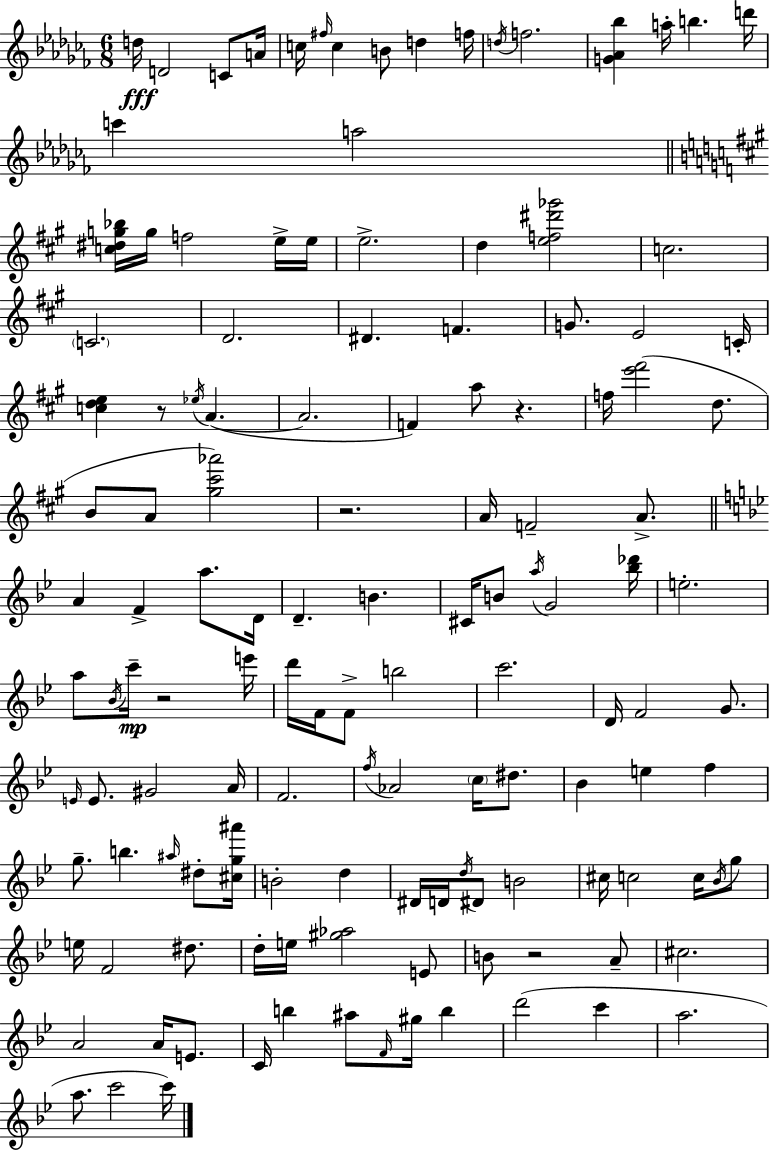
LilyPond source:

{
  \clef treble
  \numericTimeSignature
  \time 6/8
  \key aes \minor
  d''16\fff d'2 c'8 a'16 | c''16 \grace { fis''16 } c''4 b'8 d''4 f''16 | \acciaccatura { d''16 } f''2. | <g' aes' bes''>4 a''16-. b''4. d'''16 | \break c'''4 a''2 | \bar "||" \break \key a \major <c'' dis'' g'' bes''>16 g''16 f''2 e''16-> e''16 | e''2.-> | d''4 <e'' f'' dis''' ges'''>2 | c''2. | \break \parenthesize c'2. | d'2. | dis'4. f'4. | g'8. e'2 c'16-. | \break <c'' d'' e''>4 r8 \acciaccatura { ees''16 } a'4.~( | a'2. | f'4) a''8 r4. | f''16 <e''' fis'''>2( d''8. | \break b'8 a'8 <gis'' cis''' aes'''>2) | r2. | a'16 f'2-- a'8.-> | \bar "||" \break \key g \minor a'4 f'4-> a''8. d'16 | d'4.-- b'4. | cis'16 b'8 \acciaccatura { a''16 } g'2 <bes'' des'''>16 | e''2.-. | \break a''8 \acciaccatura { bes'16 } c'''16--\mp r2 e'''16 | d'''16 f'16 f'8-> b''2 | c'''2. | d'16 f'2 g'8. | \break \grace { e'16 } e'8. gis'2 a'16 | f'2. | \acciaccatura { f''16 } aes'2 \parenthesize c''16 dis''8. | bes'4 e''4 f''4 | \break g''8.-- b''4. \grace { ais''16 } dis''8-. <cis'' g'' ais'''>16 | b'2-. d''4 | dis'16 d'16 \acciaccatura { d''16 } dis'8 b'2 | cis''16 c''2 c''16 \acciaccatura { bes'16 } g''8 | \break e''16 f'2 dis''8. | d''16-. e''16 <gis'' aes''>2 e'8 | b'8 r2 a'8-- | cis''2. | \break a'2 a'16 e'8. | c'16 b''4 ais''8 \grace { f'16 } gis''16 b''4 | d'''2( c'''4 | a''2. | \break a''8. c'''2 c'''16) | \bar "|."
}